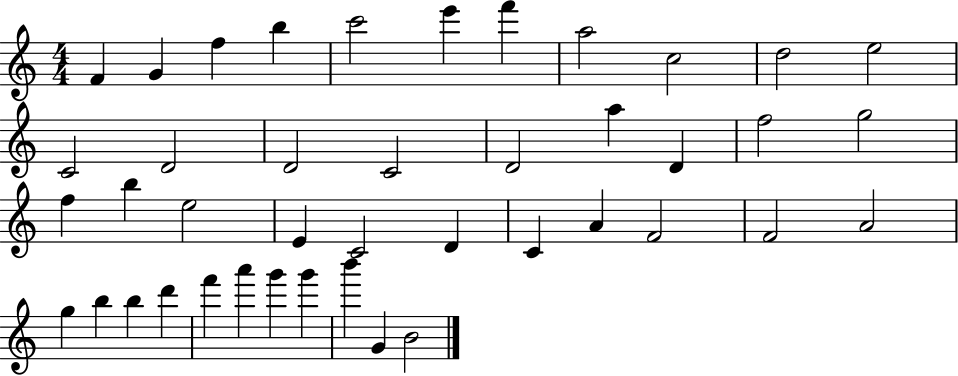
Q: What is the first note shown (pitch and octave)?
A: F4